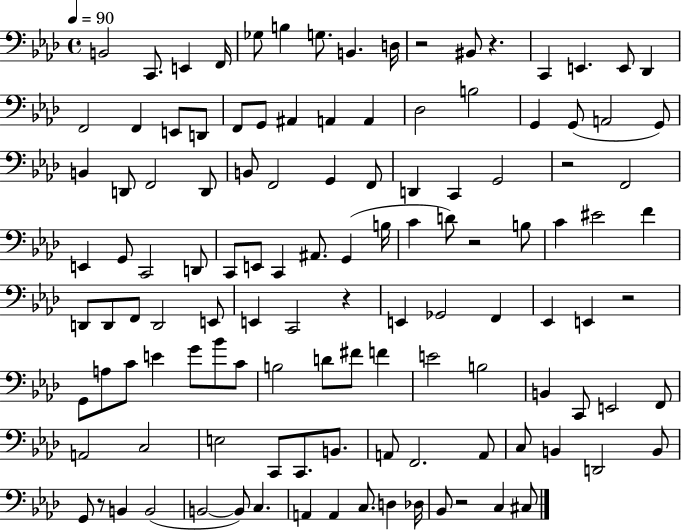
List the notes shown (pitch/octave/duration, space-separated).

B2/h C2/e. E2/q F2/s Gb3/e B3/q G3/e. B2/q. D3/s R/h B#2/e R/q. C2/q E2/q. E2/e Db2/q F2/h F2/q E2/e D2/e F2/e G2/e A#2/q A2/q A2/q Db3/h B3/h G2/q G2/e A2/h G2/e B2/q D2/e F2/h D2/e B2/e F2/h G2/q F2/e D2/q C2/q G2/h R/h F2/h E2/q G2/e C2/h D2/e C2/e E2/e C2/q A#2/e. G2/q B3/s C4/q D4/e R/h B3/e C4/q E#4/h F4/q D2/e D2/e F2/e D2/h E2/e E2/q C2/h R/q E2/q Gb2/h F2/q Eb2/q E2/q R/h G2/e A3/e C4/e E4/q G4/e Bb4/e C4/e B3/h D4/e F#4/e F4/q E4/h B3/h B2/q C2/e E2/h F2/e A2/h C3/h E3/h C2/e C2/e. B2/e. A2/e F2/h. A2/e C3/e B2/q D2/h B2/e G2/e R/e B2/q B2/h B2/h B2/e C3/q. A2/q A2/q C3/e. D3/q Db3/s Bb2/e R/h C3/q C#3/e